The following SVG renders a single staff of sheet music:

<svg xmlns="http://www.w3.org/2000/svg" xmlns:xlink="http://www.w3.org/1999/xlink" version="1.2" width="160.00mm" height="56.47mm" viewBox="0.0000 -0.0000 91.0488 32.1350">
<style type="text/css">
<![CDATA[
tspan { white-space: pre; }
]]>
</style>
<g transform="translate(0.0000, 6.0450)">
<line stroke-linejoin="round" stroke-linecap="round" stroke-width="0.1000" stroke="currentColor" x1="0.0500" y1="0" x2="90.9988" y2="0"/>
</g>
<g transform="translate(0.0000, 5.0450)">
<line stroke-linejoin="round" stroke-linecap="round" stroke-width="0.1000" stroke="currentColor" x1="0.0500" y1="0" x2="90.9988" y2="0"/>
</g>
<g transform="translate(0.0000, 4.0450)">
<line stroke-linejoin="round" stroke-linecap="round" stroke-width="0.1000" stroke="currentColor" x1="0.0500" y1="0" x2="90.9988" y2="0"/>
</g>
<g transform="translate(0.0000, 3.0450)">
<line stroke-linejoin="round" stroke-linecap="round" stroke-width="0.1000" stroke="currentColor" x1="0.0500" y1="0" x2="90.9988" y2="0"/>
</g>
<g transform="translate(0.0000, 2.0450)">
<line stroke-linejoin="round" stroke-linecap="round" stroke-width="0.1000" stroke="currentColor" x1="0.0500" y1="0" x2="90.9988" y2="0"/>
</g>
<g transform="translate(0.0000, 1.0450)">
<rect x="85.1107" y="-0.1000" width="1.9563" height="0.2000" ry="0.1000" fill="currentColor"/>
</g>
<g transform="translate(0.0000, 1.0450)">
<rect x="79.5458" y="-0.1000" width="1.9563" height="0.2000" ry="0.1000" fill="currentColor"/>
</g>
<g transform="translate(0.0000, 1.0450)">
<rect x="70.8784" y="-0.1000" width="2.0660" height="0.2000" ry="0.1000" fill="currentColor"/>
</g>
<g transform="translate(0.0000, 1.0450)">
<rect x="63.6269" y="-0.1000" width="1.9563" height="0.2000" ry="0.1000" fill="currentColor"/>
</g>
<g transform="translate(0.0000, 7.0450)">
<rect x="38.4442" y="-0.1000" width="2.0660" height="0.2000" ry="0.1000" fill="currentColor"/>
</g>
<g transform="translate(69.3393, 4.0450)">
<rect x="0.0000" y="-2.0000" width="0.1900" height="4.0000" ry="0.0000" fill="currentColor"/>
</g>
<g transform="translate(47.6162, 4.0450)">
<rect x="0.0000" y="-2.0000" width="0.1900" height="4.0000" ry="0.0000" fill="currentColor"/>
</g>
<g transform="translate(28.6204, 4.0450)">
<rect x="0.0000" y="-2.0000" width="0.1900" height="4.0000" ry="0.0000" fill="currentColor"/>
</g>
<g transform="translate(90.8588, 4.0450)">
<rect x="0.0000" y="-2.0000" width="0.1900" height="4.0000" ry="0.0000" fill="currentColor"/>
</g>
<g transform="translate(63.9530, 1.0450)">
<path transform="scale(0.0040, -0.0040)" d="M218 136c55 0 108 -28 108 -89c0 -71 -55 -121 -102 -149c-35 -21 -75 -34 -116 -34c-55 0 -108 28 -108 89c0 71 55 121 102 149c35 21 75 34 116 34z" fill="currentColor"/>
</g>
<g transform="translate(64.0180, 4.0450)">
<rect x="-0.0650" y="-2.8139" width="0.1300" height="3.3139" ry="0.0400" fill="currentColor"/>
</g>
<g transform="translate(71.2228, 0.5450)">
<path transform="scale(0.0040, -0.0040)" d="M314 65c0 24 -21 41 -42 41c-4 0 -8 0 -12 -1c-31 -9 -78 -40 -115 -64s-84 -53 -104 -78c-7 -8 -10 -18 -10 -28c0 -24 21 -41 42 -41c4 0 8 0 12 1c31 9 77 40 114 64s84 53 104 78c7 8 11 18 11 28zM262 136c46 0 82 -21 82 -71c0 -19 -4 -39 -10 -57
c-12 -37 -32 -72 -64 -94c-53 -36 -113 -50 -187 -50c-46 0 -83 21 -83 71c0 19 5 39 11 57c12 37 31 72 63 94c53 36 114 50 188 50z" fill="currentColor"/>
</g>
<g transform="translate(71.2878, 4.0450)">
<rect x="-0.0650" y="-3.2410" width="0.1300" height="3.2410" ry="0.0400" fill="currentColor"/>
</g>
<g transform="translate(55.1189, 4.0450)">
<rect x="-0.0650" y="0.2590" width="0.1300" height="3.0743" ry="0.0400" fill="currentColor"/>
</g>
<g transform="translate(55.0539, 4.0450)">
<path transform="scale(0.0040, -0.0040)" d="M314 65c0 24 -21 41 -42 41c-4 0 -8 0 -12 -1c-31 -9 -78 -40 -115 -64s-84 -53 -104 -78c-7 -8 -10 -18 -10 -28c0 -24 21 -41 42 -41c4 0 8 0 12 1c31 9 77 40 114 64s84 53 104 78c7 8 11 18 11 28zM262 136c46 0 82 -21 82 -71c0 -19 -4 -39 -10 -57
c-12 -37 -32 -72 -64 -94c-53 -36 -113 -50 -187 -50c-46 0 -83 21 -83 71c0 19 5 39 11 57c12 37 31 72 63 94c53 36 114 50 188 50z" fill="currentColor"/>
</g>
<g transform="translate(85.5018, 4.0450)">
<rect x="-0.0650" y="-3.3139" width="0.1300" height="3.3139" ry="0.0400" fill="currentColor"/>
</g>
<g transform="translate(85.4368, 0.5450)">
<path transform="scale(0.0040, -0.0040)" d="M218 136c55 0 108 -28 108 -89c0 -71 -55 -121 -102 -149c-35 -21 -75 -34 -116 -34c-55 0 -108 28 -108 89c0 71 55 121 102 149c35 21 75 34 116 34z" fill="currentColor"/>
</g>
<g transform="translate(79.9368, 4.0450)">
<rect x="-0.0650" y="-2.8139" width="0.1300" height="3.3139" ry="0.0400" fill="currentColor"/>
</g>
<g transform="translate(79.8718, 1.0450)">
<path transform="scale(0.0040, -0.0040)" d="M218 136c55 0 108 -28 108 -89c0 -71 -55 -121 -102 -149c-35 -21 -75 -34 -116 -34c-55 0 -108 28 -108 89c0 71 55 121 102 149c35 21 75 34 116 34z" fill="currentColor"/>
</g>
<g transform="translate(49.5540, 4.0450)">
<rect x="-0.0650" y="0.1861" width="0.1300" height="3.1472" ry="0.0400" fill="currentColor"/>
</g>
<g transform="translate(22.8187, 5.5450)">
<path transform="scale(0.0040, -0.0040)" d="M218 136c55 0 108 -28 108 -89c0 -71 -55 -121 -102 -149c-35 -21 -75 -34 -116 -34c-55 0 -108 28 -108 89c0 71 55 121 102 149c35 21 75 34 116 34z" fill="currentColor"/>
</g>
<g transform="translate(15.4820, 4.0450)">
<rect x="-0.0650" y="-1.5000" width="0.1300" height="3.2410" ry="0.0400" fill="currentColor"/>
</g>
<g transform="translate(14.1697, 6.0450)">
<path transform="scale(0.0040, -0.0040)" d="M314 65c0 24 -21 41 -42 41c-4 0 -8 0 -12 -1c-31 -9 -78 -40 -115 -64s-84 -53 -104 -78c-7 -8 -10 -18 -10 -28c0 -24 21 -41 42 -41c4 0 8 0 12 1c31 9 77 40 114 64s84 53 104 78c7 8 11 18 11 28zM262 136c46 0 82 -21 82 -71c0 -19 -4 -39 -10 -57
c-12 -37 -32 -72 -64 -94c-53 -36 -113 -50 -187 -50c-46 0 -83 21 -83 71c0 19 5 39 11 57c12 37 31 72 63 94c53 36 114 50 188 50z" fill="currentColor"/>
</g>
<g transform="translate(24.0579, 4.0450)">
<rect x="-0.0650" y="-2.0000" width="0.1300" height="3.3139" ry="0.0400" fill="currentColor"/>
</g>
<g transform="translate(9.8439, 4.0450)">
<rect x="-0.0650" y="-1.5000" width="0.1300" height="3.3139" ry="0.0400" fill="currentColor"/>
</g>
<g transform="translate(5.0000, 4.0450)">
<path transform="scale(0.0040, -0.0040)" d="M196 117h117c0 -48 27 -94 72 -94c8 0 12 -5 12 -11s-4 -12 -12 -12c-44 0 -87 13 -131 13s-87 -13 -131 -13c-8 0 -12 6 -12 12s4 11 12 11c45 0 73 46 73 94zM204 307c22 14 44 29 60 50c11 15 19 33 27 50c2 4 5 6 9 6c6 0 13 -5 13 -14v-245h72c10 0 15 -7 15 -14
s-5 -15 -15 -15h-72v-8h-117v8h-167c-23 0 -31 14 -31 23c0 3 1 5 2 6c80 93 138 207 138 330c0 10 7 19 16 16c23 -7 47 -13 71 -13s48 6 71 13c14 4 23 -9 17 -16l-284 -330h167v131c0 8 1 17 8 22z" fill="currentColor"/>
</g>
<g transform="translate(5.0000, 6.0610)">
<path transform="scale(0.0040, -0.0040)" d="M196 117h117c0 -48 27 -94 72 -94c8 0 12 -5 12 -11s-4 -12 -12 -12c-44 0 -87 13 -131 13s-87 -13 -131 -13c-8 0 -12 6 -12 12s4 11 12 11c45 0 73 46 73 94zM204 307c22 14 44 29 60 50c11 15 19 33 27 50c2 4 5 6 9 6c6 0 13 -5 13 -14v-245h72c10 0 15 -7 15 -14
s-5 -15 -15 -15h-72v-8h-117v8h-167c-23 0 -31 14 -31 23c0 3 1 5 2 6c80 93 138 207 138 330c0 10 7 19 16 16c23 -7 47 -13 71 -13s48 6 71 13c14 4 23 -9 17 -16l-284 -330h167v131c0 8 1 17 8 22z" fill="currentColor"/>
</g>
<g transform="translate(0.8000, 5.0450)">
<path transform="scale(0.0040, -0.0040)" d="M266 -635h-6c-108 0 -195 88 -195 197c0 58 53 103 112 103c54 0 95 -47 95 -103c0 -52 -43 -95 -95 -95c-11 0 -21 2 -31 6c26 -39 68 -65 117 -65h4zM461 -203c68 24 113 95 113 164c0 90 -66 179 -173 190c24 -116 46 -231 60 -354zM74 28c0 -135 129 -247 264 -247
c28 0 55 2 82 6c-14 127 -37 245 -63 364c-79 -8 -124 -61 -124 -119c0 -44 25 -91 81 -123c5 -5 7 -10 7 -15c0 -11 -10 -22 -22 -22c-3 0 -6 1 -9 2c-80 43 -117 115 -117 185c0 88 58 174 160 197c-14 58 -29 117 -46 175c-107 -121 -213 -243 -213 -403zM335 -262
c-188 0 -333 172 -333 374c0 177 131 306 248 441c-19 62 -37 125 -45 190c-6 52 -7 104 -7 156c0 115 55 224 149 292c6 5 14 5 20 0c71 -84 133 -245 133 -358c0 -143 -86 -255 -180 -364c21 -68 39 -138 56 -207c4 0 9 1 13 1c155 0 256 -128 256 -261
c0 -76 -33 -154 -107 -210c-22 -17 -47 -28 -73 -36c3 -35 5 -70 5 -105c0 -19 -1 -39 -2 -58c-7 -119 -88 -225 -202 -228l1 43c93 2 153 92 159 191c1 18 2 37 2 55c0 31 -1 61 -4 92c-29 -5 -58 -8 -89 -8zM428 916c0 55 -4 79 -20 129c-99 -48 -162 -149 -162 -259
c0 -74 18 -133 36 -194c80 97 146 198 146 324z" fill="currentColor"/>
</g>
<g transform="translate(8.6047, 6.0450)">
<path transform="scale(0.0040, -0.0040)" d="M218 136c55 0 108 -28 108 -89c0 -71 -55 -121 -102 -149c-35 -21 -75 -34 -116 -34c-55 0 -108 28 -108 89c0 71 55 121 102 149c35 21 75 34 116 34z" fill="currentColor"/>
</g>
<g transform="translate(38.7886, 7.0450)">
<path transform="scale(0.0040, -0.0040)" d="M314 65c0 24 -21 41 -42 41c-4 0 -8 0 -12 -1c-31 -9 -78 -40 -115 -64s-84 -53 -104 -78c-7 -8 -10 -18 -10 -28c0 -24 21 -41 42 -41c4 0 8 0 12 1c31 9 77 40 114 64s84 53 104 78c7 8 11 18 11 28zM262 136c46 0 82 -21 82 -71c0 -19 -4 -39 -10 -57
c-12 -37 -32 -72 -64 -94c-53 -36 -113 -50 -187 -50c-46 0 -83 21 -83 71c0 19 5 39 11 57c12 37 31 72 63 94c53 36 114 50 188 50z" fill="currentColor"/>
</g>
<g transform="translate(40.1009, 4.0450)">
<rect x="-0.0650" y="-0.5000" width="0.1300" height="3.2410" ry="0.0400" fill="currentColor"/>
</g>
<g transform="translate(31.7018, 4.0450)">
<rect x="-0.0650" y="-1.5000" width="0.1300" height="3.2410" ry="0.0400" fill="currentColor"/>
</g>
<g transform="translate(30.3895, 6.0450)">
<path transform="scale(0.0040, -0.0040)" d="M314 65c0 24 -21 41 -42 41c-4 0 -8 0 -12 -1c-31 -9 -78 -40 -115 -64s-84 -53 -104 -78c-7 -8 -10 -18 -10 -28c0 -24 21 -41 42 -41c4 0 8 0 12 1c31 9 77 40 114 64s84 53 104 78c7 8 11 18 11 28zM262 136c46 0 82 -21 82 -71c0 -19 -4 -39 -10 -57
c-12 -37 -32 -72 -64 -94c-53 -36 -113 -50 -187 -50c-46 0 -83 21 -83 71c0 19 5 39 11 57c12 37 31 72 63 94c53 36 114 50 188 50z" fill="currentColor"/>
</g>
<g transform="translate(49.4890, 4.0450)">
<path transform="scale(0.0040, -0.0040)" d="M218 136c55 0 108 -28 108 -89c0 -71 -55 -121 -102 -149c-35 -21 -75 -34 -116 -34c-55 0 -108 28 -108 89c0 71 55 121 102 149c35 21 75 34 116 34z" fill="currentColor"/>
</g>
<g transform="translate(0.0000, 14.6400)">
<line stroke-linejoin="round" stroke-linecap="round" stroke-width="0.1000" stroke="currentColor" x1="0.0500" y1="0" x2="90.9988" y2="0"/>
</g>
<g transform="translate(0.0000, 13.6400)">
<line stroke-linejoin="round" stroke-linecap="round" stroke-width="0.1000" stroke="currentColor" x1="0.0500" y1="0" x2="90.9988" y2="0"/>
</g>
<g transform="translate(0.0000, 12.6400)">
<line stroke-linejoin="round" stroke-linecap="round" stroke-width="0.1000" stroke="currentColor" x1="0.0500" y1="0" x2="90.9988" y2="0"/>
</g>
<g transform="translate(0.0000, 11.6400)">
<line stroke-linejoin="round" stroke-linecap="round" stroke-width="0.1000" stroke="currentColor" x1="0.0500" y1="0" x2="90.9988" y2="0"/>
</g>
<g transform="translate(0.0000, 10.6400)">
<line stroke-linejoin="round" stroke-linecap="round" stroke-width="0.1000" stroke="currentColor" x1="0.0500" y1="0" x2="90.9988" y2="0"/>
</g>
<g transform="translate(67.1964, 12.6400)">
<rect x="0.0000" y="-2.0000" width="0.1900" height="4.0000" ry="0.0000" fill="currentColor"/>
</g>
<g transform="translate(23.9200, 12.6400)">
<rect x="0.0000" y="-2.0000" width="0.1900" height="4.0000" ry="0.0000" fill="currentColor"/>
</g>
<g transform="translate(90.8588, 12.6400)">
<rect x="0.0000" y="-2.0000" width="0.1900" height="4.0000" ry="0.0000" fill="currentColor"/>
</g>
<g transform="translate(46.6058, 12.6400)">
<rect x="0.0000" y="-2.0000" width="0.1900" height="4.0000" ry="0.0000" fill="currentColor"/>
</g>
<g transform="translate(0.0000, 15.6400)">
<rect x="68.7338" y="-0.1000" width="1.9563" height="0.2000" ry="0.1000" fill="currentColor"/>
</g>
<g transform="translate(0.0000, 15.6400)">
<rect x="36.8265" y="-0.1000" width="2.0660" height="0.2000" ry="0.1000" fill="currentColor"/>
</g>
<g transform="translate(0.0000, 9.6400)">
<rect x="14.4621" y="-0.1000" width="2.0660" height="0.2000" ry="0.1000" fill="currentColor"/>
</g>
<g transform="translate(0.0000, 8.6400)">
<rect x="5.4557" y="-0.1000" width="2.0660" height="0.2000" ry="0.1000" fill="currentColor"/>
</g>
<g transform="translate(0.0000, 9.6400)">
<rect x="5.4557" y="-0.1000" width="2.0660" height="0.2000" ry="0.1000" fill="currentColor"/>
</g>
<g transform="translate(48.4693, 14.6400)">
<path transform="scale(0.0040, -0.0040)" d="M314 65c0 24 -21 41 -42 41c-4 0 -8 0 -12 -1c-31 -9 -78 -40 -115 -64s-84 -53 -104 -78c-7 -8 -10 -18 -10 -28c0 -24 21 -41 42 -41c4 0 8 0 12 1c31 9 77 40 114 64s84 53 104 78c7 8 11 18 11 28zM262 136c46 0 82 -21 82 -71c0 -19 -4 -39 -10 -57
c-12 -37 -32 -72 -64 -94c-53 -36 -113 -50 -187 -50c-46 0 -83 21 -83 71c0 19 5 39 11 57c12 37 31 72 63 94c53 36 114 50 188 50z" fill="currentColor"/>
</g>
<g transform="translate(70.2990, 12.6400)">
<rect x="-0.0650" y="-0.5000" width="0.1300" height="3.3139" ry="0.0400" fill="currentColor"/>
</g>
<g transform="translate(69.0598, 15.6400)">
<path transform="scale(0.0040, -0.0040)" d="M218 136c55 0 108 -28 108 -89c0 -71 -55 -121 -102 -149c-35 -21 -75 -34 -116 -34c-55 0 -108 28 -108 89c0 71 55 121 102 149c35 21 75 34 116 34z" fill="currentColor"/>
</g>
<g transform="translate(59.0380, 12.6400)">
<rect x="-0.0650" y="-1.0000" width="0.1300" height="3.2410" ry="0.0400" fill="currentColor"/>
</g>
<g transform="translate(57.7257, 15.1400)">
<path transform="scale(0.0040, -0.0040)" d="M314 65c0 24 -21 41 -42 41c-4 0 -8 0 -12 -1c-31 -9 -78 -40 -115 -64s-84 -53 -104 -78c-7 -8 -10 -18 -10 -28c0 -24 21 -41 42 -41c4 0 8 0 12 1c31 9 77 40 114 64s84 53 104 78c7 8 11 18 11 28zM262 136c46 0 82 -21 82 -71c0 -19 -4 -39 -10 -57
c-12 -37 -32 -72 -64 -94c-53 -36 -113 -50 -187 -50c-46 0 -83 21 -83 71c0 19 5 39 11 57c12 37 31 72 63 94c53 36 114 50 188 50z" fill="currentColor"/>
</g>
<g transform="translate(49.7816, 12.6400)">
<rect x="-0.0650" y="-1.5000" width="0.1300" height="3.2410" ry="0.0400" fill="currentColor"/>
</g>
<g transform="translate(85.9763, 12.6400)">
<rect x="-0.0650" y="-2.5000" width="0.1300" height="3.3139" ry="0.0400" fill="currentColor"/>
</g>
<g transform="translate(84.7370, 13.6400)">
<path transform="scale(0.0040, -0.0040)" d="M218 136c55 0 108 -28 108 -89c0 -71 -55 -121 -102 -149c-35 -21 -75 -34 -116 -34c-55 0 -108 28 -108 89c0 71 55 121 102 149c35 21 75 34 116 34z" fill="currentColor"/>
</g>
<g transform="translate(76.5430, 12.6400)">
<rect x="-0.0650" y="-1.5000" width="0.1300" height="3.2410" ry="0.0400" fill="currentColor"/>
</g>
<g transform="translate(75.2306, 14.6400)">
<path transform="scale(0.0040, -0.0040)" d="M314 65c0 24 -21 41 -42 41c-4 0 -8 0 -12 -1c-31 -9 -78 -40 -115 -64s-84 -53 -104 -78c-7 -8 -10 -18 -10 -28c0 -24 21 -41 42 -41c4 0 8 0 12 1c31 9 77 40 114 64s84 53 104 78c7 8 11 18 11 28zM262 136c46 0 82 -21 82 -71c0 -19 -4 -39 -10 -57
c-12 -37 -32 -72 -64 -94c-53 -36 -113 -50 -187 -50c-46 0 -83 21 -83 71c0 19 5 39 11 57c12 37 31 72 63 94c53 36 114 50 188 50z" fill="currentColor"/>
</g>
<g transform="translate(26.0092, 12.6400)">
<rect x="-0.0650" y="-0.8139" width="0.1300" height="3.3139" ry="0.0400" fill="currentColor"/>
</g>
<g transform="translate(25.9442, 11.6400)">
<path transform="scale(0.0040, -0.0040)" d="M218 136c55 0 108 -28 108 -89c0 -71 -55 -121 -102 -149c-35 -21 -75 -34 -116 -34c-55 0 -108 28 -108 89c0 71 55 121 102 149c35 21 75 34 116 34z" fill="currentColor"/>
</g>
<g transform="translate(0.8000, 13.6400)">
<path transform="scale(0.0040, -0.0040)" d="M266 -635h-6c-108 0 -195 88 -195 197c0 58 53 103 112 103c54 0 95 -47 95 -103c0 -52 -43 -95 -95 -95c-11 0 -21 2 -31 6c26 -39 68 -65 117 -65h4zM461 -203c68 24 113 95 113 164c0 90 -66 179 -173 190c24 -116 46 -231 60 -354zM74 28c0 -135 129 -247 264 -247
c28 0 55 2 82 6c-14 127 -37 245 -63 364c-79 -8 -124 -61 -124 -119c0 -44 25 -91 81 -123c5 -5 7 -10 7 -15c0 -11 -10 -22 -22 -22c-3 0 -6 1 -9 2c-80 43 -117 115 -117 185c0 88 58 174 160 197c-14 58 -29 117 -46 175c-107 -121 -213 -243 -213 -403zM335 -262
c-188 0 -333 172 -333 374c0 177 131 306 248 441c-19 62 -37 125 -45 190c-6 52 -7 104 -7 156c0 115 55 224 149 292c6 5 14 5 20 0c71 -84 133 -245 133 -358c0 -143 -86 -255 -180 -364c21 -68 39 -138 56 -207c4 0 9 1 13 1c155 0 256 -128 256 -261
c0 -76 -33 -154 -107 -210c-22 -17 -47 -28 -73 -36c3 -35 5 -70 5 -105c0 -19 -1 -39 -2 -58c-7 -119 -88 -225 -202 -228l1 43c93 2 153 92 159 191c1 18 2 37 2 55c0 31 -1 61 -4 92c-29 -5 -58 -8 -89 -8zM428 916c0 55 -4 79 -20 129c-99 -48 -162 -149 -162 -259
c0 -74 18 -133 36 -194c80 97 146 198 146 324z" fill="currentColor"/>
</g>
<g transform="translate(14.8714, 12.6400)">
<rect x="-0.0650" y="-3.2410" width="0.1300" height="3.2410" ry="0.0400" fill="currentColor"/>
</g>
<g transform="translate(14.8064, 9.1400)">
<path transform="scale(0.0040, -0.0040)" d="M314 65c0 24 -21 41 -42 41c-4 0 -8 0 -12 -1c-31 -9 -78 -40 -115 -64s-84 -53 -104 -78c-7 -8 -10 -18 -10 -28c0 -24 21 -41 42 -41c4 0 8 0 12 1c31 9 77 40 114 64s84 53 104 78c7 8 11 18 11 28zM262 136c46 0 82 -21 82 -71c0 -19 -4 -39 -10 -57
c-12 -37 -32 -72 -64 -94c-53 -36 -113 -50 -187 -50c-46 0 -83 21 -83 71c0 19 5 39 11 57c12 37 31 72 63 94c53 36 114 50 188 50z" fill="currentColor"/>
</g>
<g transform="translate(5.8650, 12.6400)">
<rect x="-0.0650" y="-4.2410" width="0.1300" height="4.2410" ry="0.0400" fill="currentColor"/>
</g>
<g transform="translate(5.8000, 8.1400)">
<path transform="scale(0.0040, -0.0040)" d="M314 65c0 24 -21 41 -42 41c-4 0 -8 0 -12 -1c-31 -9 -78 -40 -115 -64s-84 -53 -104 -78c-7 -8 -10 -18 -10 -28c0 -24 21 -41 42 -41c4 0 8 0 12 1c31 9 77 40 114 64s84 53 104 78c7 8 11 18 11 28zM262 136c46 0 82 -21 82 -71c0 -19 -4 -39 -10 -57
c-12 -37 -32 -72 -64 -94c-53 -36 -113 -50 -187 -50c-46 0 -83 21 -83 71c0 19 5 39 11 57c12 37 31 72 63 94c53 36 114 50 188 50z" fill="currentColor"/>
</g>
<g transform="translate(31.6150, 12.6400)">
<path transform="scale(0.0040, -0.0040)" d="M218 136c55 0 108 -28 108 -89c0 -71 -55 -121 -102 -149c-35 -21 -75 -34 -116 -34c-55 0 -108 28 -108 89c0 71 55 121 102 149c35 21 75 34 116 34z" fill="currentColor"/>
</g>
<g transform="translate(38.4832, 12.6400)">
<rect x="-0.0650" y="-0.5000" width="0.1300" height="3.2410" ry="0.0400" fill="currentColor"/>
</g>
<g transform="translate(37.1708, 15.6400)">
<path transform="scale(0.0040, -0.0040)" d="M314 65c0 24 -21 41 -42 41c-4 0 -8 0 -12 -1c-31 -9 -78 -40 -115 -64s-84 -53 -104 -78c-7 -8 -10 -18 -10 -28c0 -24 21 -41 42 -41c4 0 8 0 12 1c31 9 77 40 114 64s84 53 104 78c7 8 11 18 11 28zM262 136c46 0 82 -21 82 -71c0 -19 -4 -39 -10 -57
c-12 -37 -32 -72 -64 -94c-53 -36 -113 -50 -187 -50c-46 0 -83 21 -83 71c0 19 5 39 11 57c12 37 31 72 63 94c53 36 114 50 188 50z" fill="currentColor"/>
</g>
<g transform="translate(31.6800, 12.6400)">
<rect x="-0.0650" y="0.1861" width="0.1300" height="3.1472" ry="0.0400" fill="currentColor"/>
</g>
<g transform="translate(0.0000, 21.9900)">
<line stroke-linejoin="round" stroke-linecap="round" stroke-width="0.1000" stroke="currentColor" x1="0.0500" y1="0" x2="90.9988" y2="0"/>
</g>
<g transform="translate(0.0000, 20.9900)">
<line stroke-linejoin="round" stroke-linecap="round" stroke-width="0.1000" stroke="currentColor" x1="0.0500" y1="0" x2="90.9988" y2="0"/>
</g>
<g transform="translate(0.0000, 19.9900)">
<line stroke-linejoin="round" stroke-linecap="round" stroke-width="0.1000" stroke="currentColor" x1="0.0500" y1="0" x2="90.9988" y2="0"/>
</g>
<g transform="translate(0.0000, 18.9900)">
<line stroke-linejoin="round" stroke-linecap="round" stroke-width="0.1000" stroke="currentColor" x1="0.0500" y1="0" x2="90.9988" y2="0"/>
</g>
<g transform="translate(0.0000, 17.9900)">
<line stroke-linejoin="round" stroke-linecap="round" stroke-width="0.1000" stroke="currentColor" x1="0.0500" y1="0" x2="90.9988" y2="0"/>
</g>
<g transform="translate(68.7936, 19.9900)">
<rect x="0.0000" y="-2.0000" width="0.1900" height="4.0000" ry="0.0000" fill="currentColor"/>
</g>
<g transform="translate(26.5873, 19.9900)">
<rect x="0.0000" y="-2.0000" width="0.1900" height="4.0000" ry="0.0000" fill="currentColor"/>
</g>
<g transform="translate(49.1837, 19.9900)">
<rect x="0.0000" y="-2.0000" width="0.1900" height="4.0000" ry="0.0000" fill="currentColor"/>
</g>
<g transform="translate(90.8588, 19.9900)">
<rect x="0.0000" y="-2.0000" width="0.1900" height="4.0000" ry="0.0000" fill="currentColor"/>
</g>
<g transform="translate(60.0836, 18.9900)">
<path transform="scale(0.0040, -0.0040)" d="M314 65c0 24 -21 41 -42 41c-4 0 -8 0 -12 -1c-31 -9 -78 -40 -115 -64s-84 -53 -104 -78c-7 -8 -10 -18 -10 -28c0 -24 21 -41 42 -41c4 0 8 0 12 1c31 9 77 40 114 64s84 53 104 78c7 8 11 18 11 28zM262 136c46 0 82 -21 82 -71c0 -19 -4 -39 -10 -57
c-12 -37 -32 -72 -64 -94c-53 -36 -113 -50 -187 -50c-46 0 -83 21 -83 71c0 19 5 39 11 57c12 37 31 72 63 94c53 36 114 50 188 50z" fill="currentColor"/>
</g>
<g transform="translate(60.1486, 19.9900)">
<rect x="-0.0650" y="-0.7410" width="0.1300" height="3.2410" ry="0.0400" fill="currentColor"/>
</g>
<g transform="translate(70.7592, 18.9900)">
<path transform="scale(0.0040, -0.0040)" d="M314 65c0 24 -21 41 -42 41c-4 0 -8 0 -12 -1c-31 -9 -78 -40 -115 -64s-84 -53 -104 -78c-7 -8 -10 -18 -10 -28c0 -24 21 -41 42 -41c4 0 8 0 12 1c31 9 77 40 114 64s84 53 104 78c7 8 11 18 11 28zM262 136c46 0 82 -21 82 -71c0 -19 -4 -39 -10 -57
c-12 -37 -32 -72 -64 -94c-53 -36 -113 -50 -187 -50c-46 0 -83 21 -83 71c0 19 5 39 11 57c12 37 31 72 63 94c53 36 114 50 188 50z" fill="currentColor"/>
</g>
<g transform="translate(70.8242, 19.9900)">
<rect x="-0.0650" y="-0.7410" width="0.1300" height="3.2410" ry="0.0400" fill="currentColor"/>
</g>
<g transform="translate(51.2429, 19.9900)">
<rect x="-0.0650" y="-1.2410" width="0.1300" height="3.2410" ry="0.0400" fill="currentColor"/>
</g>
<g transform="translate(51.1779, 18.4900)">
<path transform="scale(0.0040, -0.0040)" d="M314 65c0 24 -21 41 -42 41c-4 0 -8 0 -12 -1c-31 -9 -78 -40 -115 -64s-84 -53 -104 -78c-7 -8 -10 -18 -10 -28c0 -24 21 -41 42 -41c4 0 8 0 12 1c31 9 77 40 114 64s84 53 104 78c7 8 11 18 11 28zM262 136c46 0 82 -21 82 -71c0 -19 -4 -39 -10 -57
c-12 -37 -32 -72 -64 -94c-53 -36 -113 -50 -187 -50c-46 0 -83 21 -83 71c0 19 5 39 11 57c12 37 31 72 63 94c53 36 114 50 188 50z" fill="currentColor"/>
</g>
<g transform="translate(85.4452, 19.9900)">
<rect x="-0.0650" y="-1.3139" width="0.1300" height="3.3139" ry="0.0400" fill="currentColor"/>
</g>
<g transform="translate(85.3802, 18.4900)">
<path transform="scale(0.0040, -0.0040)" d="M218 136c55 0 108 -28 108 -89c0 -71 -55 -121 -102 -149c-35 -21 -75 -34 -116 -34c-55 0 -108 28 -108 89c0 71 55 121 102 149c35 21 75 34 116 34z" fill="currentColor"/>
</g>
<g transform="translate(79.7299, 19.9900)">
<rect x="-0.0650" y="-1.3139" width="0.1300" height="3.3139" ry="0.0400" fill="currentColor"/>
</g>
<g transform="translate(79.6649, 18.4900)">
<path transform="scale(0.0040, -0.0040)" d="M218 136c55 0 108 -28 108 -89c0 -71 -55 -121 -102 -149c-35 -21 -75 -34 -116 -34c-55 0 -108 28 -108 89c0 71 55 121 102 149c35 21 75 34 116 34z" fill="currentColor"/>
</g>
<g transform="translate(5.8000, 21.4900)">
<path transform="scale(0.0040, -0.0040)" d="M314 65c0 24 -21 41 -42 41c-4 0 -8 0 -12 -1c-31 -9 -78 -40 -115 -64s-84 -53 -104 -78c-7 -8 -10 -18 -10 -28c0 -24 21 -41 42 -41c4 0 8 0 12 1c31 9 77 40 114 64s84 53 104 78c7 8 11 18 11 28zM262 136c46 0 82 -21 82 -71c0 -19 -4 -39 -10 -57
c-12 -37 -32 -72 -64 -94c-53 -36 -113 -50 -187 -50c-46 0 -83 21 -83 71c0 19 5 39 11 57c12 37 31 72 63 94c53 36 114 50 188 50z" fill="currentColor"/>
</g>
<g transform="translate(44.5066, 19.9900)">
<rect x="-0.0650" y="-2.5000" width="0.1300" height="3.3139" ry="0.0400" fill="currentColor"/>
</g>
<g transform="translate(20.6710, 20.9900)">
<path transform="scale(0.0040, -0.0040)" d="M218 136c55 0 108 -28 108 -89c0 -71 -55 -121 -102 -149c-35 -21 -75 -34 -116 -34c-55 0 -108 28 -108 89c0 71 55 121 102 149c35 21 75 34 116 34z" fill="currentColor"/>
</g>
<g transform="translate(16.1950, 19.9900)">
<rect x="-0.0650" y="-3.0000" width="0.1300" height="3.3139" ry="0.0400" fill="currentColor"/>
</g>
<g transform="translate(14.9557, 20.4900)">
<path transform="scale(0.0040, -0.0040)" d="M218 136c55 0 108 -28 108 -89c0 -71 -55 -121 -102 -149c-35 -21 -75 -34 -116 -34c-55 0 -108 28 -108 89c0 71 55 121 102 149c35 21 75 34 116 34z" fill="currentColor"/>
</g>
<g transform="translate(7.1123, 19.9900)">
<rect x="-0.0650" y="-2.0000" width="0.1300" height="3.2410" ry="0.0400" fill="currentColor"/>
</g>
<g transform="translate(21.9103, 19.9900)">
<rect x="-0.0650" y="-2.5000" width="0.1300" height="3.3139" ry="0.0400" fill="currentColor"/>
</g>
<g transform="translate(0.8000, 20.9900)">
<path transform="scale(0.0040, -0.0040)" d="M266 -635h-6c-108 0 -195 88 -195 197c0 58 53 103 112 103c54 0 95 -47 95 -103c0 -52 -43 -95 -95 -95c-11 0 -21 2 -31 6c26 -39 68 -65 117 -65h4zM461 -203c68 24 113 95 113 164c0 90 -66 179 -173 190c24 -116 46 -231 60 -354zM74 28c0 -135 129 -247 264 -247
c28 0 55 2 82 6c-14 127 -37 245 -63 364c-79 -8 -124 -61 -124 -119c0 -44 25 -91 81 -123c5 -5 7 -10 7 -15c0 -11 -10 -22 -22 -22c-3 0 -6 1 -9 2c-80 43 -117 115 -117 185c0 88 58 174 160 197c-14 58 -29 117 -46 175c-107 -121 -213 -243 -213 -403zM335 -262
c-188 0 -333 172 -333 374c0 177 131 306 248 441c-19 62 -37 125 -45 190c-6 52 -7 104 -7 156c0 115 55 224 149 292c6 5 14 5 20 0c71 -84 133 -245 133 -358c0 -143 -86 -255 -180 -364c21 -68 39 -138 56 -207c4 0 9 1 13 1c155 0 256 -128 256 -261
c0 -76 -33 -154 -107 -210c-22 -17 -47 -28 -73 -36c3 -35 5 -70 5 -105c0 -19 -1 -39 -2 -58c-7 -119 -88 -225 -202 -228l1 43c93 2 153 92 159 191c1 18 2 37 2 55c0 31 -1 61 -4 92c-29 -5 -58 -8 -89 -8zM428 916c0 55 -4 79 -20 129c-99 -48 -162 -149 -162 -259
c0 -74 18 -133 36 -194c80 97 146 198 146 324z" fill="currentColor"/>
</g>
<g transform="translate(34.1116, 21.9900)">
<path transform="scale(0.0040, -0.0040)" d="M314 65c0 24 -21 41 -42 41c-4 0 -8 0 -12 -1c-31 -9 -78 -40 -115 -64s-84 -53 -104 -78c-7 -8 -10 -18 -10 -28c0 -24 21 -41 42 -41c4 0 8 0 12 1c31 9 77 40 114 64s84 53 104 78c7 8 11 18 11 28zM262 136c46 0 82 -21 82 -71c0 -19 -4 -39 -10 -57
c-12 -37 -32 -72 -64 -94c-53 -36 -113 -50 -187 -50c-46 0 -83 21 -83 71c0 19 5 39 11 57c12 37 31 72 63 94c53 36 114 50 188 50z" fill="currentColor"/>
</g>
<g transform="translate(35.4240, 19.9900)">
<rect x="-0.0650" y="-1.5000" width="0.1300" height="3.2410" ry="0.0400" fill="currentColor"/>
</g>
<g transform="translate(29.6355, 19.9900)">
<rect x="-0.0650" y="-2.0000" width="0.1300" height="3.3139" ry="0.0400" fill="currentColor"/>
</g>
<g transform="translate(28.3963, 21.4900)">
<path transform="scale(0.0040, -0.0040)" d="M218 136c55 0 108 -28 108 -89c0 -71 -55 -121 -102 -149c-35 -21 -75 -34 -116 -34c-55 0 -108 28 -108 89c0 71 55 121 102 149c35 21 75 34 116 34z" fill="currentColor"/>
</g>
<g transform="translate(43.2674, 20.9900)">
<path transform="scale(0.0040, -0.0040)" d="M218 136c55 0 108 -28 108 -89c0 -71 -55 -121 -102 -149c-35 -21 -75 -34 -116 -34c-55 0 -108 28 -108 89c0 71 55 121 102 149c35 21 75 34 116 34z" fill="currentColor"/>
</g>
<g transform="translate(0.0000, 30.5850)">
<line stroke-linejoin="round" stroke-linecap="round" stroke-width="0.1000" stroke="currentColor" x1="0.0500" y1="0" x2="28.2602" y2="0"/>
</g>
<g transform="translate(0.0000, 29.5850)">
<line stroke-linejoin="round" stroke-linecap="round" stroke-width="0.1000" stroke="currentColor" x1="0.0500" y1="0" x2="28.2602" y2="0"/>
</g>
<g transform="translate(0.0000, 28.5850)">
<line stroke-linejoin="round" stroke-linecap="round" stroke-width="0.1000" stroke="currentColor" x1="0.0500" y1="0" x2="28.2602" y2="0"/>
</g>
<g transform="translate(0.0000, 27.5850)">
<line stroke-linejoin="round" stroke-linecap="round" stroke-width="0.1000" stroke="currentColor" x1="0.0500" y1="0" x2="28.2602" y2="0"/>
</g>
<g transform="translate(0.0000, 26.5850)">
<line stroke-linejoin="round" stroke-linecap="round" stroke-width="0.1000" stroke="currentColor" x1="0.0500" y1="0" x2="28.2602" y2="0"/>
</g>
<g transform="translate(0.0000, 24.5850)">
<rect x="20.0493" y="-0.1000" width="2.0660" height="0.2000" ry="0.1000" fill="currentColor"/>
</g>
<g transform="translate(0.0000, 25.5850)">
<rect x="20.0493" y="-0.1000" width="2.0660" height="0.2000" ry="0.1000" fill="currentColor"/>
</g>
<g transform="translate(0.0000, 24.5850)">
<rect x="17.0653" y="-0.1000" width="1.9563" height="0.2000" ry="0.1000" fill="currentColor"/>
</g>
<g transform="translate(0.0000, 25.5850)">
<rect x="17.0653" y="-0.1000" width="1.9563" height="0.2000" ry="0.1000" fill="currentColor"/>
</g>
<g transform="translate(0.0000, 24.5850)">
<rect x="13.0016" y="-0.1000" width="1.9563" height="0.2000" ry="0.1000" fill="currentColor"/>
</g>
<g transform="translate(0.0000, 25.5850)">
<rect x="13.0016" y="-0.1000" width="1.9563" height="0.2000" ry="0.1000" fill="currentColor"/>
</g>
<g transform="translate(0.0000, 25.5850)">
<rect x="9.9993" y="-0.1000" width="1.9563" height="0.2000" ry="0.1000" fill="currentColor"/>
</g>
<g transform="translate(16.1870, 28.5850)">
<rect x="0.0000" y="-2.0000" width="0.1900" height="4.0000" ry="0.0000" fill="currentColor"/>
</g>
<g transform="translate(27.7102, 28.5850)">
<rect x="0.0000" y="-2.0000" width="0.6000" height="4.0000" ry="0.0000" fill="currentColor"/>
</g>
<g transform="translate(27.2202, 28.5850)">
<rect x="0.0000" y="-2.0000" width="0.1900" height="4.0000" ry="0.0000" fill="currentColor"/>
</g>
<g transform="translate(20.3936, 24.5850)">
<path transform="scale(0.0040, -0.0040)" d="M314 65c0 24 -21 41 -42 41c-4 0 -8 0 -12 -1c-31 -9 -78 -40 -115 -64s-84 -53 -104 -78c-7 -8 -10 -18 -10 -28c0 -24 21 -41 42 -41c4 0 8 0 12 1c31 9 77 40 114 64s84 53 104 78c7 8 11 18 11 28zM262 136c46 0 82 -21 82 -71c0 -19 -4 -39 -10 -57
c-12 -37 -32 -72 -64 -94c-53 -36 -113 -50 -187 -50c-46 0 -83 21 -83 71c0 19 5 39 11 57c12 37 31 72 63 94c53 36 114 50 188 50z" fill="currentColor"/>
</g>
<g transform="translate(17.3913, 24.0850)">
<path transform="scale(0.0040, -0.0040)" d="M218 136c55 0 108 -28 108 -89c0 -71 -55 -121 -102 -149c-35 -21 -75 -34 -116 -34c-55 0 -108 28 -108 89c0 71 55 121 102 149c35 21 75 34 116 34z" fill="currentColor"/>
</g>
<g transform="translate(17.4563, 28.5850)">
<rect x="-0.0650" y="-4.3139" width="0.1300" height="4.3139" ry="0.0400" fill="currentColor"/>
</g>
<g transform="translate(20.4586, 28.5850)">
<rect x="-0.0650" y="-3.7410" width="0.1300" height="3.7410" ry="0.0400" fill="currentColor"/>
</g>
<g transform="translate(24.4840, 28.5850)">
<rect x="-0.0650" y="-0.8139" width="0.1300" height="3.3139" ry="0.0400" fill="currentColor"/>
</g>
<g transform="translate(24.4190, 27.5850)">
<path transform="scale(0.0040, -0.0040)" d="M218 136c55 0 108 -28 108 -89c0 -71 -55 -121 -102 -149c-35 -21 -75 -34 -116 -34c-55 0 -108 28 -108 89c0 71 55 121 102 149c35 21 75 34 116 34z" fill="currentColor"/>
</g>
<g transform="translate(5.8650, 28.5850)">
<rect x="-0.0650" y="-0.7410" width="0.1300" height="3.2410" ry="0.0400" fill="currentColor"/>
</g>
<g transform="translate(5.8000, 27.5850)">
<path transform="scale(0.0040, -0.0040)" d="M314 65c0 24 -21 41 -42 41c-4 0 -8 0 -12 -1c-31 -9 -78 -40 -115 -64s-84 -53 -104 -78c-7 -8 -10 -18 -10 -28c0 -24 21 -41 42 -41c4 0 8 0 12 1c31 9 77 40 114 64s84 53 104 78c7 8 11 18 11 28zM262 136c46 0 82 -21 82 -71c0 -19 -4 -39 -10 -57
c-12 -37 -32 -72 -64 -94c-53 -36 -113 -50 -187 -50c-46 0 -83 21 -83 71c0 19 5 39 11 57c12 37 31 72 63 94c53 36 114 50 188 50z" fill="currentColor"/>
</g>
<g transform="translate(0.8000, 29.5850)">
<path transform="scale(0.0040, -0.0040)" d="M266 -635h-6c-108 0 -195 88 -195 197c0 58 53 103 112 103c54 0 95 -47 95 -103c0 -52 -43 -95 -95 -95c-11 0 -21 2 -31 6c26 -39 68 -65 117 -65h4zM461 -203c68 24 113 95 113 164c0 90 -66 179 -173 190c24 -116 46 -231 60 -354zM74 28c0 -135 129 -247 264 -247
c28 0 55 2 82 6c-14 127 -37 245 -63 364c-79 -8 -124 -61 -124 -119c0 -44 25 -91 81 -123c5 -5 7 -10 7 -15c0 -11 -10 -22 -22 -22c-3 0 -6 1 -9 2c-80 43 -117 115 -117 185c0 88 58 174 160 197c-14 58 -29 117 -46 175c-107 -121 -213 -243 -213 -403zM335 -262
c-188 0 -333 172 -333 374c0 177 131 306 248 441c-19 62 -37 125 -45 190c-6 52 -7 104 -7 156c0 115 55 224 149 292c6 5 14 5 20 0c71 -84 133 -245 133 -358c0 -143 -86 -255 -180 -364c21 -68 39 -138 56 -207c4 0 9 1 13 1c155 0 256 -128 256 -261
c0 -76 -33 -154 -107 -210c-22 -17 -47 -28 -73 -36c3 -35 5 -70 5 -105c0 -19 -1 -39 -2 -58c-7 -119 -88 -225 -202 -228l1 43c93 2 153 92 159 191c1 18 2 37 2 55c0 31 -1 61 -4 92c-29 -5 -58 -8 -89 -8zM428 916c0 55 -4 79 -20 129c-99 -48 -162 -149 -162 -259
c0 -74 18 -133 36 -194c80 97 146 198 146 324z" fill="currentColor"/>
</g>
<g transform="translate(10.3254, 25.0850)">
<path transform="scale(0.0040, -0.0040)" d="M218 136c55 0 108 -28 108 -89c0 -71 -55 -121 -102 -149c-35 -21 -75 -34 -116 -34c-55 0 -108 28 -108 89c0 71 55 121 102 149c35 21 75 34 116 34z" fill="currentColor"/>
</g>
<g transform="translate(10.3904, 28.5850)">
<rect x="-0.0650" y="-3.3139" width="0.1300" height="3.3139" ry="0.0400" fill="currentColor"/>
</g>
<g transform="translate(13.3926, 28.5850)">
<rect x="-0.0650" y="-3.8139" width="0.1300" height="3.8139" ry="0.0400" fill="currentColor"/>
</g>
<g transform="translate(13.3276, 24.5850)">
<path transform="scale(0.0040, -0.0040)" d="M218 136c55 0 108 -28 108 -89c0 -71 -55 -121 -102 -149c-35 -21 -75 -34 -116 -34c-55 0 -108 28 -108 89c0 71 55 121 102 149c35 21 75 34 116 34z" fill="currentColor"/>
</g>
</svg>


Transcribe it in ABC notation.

X:1
T:
M:4/4
L:1/8
K:C
E2 E4 F2 | E4 C4 | B2 B4 a2 | b4 a2 b2 |
d'4 b4 | d2 B2 C4 | E4 D4 | C2 E4 G2 |
F4 A2 G2 | F2 E4 G2 | e4 d4 | d4 e2 e2 |
d4 b2 c'2 | d'2 c'4 d2 |]